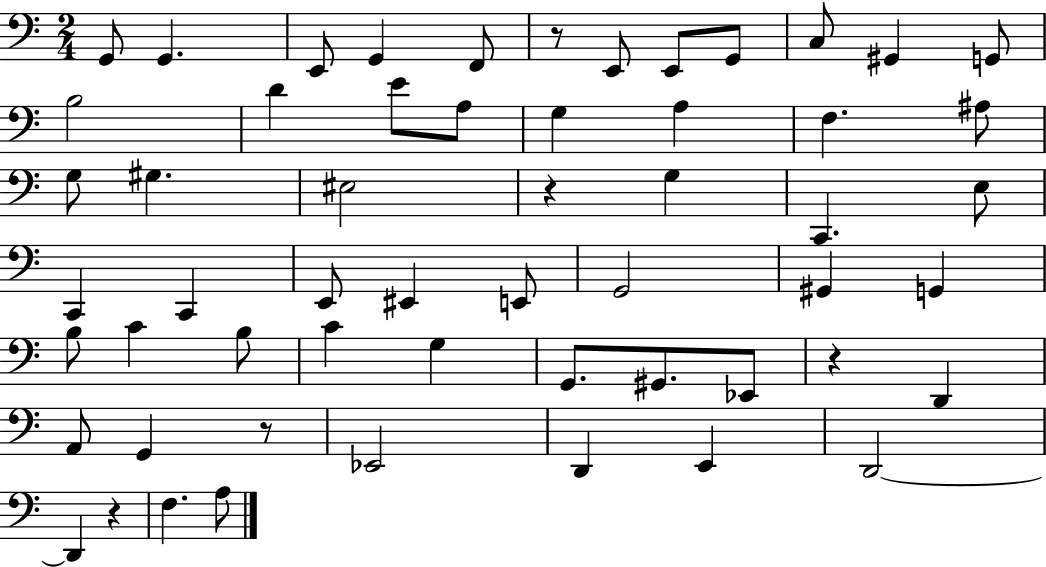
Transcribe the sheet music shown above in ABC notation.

X:1
T:
M:2/4
L:1/8
K:C clef=bass
G,, G,,3 | E,, G,,2 F,, | z E,, E,, G,, | C, ^G,,2 =G,, |
B,4 | D2 E A, | G,2 A,2 | F,3 ^A, |
G, ^G,3 | ^E,4 | z2 G,2 | C,,3 E, |
C,,2 C,,2 | E,, ^E,,2 =E,, | G,,4 | ^G,,2 =G,,2 |
B, C2 B, | C2 G,2 | G,,3/2 ^G,,3/2 _E,, | z2 D,,2 |
A,, G,,2 z | _E,,4 | D,,2 E,,2 | D,,4- |
D,,2 z2 | F,3 A, |]